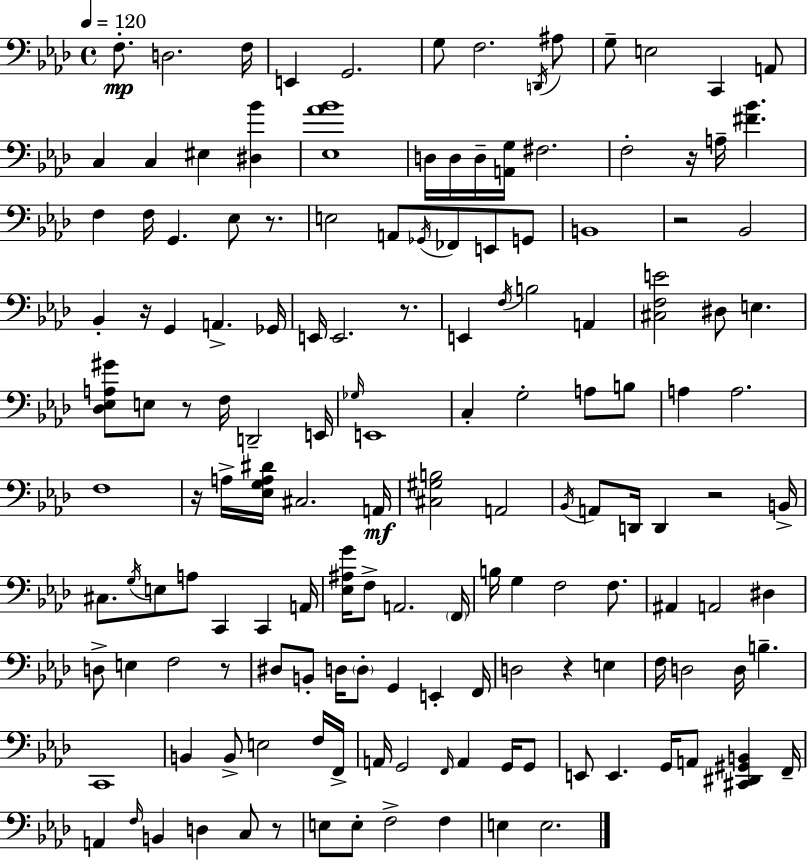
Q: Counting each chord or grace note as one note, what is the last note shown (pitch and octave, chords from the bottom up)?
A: E3